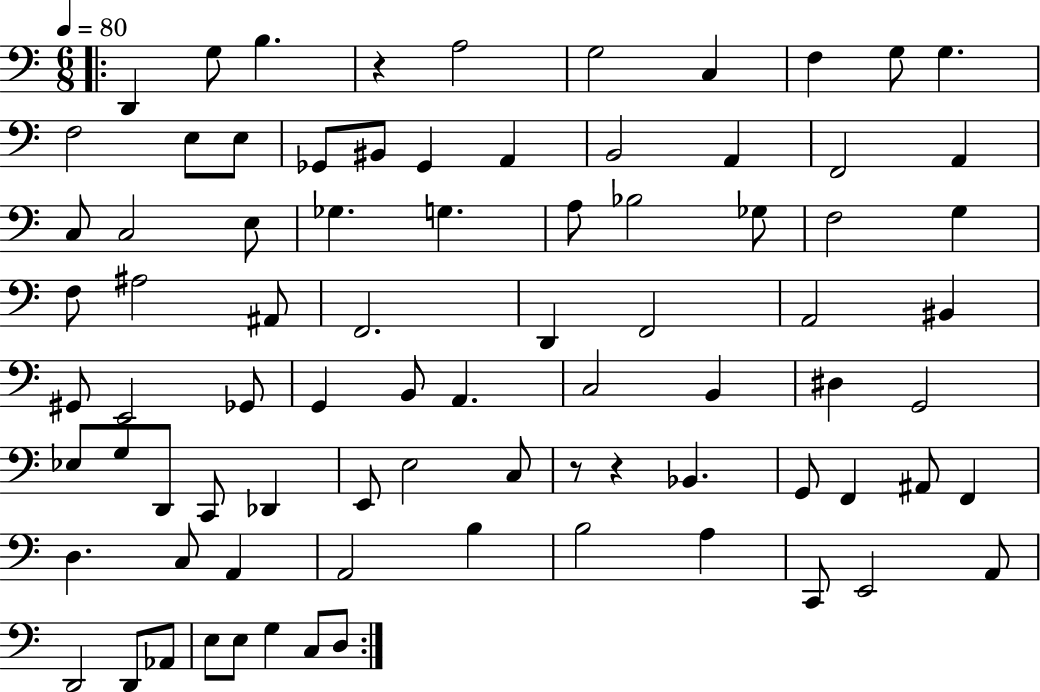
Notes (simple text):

D2/q G3/e B3/q. R/q A3/h G3/h C3/q F3/q G3/e G3/q. F3/h E3/e E3/e Gb2/e B#2/e Gb2/q A2/q B2/h A2/q F2/h A2/q C3/e C3/h E3/e Gb3/q. G3/q. A3/e Bb3/h Gb3/e F3/h G3/q F3/e A#3/h A#2/e F2/h. D2/q F2/h A2/h B#2/q G#2/e E2/h Gb2/e G2/q B2/e A2/q. C3/h B2/q D#3/q G2/h Eb3/e G3/e D2/e C2/e Db2/q E2/e E3/h C3/e R/e R/q Bb2/q. G2/e F2/q A#2/e F2/q D3/q. C3/e A2/q A2/h B3/q B3/h A3/q C2/e E2/h A2/e D2/h D2/e Ab2/e E3/e E3/e G3/q C3/e D3/e